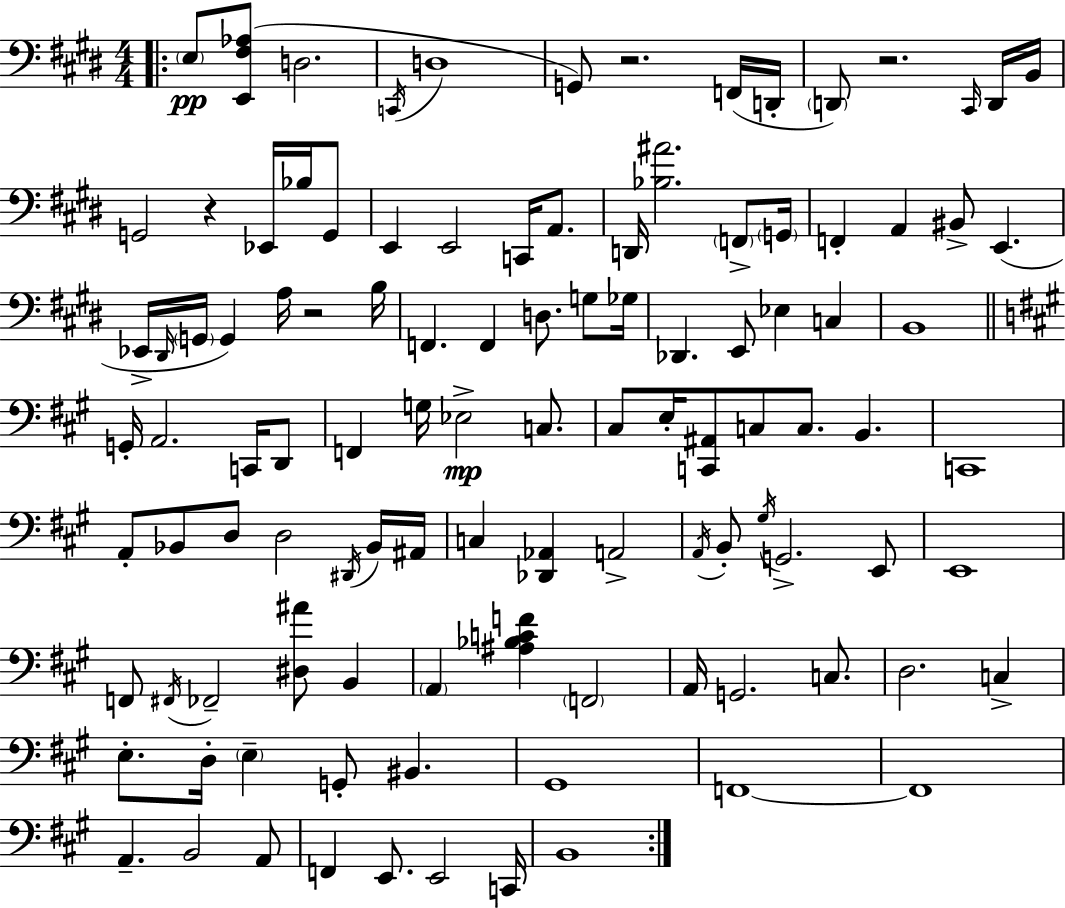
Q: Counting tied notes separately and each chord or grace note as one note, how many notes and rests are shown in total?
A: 108